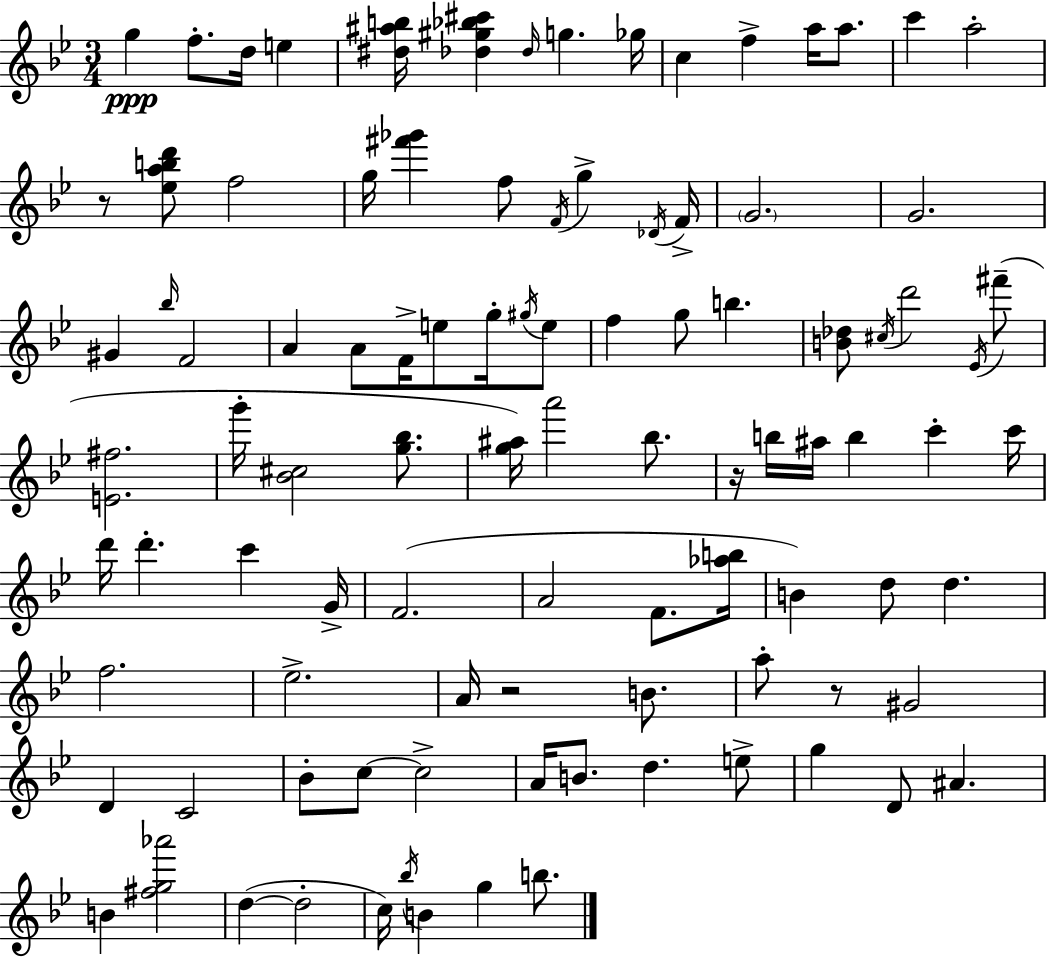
{
  \clef treble
  \numericTimeSignature
  \time 3/4
  \key bes \major
  g''4\ppp f''8.-. d''16 e''4 | <dis'' ais'' b''>16 <des'' gis'' bes'' cis'''>4 \grace { des''16 } g''4. ges''16 | c''4 f''4-> a''16 a''8. | c'''4 a''2-. | \break r8 <ees'' a'' b'' d'''>8 f''2 | g''16 <fis''' ges'''>4 f''8 \acciaccatura { f'16 } g''4-> \acciaccatura { des'16 } f'16-> | \parenthesize g'2. | g'2. | \break gis'4 \grace { bes''16 } f'2 | a'4 a'8 f'16-> e''8 g''16-. \acciaccatura { gis''16 } e''8 | f''4 g''8 b''4. | <b' des''>8 \acciaccatura { cis''16 } d'''2 \acciaccatura { ees'16 } fis'''8--( | \break <e' fis''>2. | g'''16-. <bes' cis''>2 <g'' bes''>8. | <g'' ais''>16) a'''2 bes''8. | r16 b''16 ais''16 b''4 c'''4-. c'''16 | \break d'''16 d'''4.-. c'''4 g'16-> | f'2.( | a'2 f'8. <aes'' b''>16 | b'4) d''8 d''4. | \break f''2. | ees''2.-> | a'16 r2 b'8. | a''8-. r8 gis'2 | \break d'4 c'2 | bes'8-. c''8~ c''2-> | a'16 b'8. d''4. e''8-> | g''4 d'8 ais'4. | \break b'4 <fis'' g'' aes'''>2 | d''4~( d''2-. | c''16) \acciaccatura { bes''16 } b'4 g''4 b''8. | \bar "|."
}